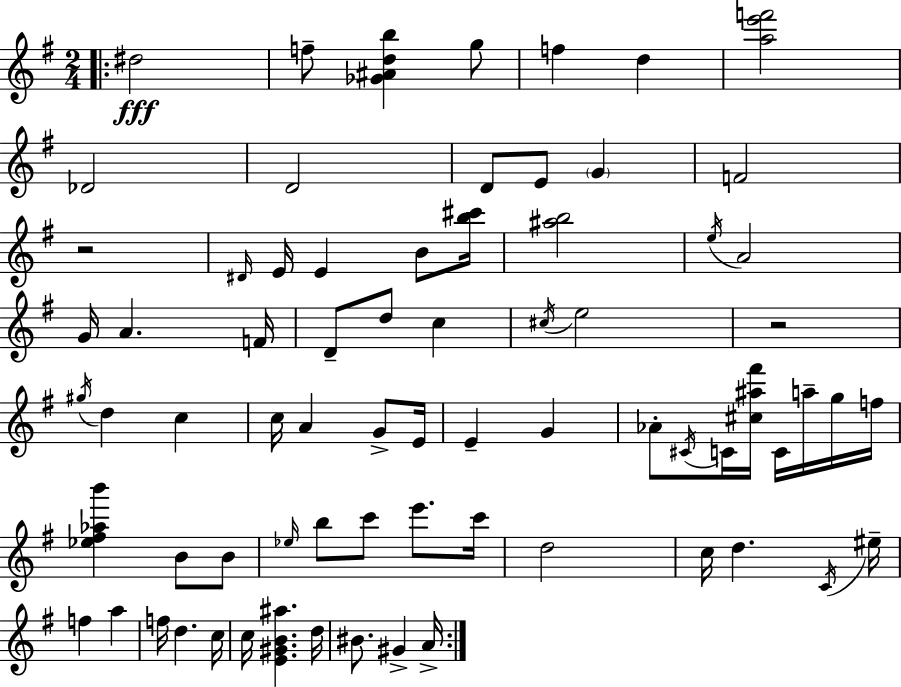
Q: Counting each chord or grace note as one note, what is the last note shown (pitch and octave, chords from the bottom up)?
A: A4